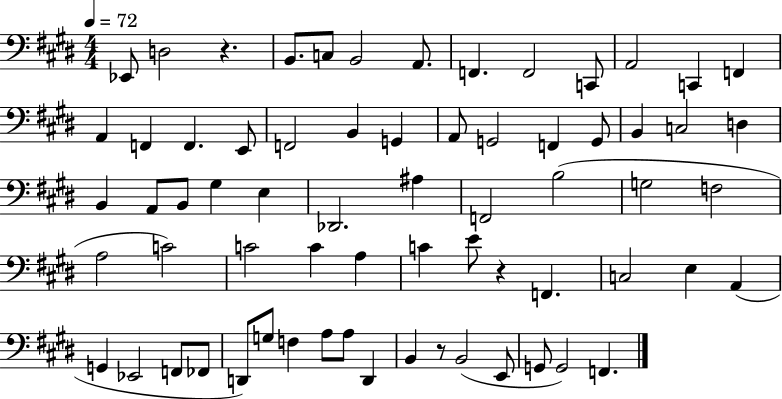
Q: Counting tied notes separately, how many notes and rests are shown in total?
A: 67